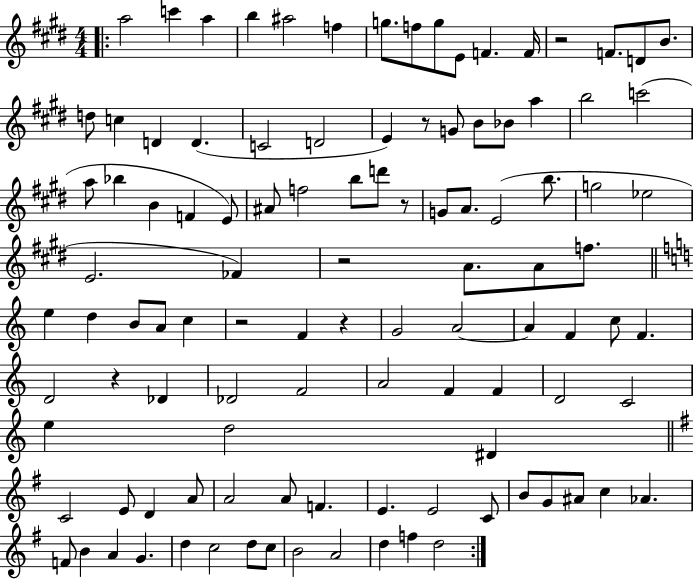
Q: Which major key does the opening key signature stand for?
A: E major